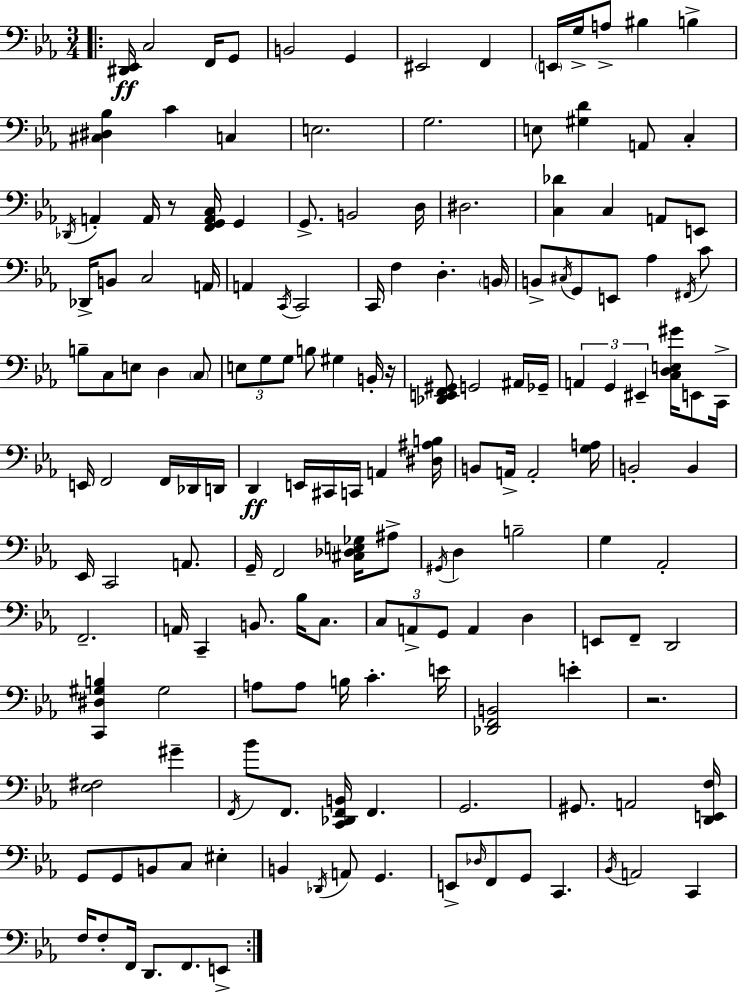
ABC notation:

X:1
T:
M:3/4
L:1/8
K:Cm clef=bass
|: !ff![^D,,E,,]/2 C,4 F,,/2 G,, | =B,,4 G,,2 | ^E,,4 F,,2 | =E,,/2 !accent!G,/2 !accent!=A, ^B,2 !accent!=B,2 |
[^C,^D,B,]2 =C2 =C,2 | =E,6 | G,6 | =E, [^G,D]2 =A,, .C,2 |
{/_D,,/2} .=A,,2 =A,,/2 z [F,,G,,=A,,C,]/2 G,,2 | !accent!G,,3/2 =B,,4 D,/2 | ^D,6 | [C,_D]2 C,2 =A,, =E,, |
!accent!_D,,/2 =B,, C,4 =A,,/2 | =A,,2 {/C,,/2} C,,4 | C,,/2 F,2 .D,3 =B,,/2 | !accent!=B,, {/^C,/2} G,, =E,, A,2 {/^F,,/2} =C |
!tenuto!=B, C, =E, D,2 C, | (3=E, G, G, =B, ^G,2 .=B,,/2 z/2 | [_D,,=E,,F,,^G,,] =G,,4 ^A,,/2 !tenuto!_G,,/2 | (3=A,,2 G,,2 !tenuto!^E,,2 [C,D,=E,^G]/2 =E,, !accent!C,,/2 |
=E,,/2 F,,4 F,,/2 _D,,/2 =D,,/2 | !ff!D,,2 =E,,/2 ^C,,/2 =C,,/2 =A,,2 [^D,^A,=B,]/2 | =B,, !accent!=A,,/2 .=A,,4 [G,=A,]/2 | .=B,,4 =B,,2 |
E,,/2 C,,4 =A,,3/2 | !tenuto!G,,/2 F,,4 [^C,_D,=E,_G,]/2 !accent!^A, | {/^G,,/2} D,2 !tenuto!=B,4 | G,2 .A,,4 |
!tenuto!F,,6 | =A,,/2 !tenuto!C,,2 =B,,3/2 _B,/2 C,3/2 | (3C, !accent!=A,, G,, =A,,2 D,2 | =E,, !tenuto!F,, D,,4 |
[C,,^D,^G,=B,]2 ^G,4 | =A, =A, =B,/2 .C3 =E/2 | [_D,,F,,=B,,]4 .=E2 | z6 |
[E,^F,]4 !tenuto!^G2 | {/F,,/2} B F,,3/2 [C,,_D,,F,,=B,,]/2 F,,3 | G,,6 | ^G,,3/2 =A,,4 [D,,=E,,F,]/2 |
G,, G,, =B,, C, .^E,2 | =B,,2 {/_D,,/2} =A,, G,,3 | !accent!=E,, {_D,/2} F,, G,, C,,3 | {/B,,/2} =A,,4 C,,2 |
F,/2 .F, F,,/2 D,,3/2 F,,3/2 !accent!=E,, :|